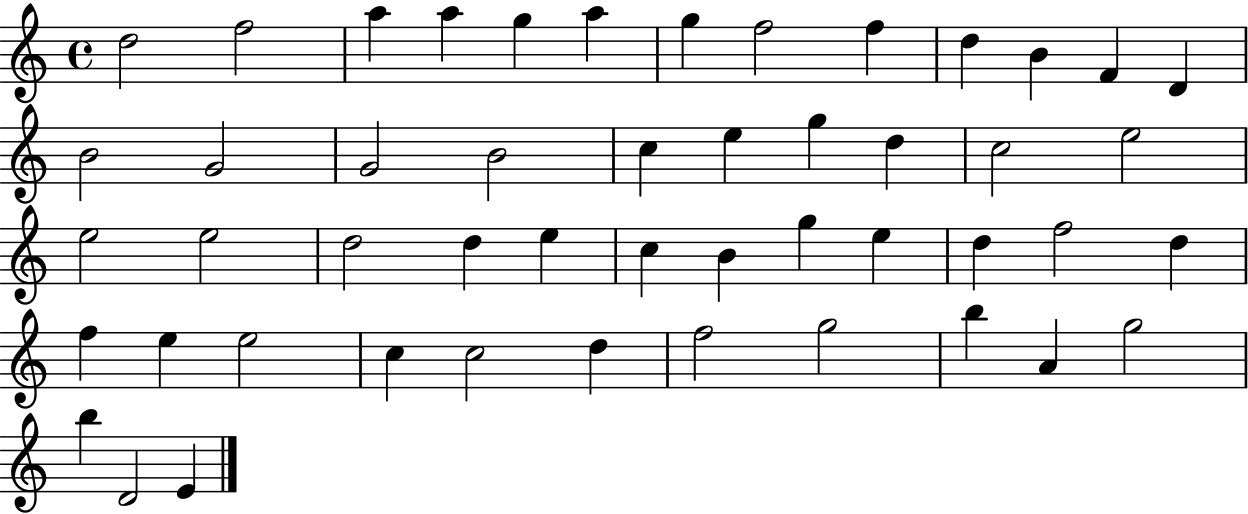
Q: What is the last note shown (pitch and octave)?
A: E4